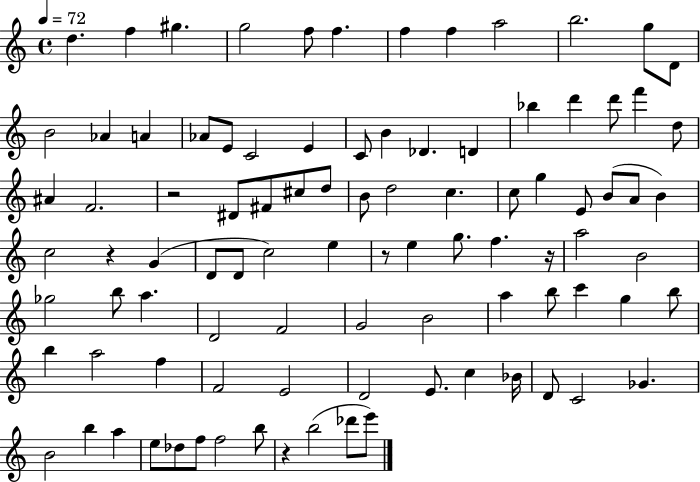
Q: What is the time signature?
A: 4/4